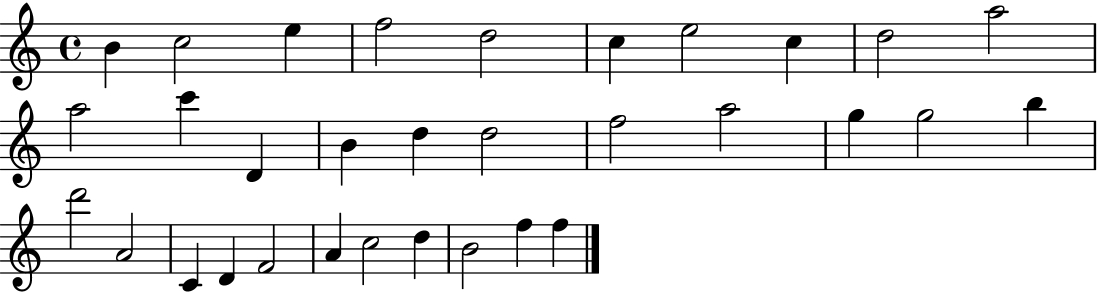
B4/q C5/h E5/q F5/h D5/h C5/q E5/h C5/q D5/h A5/h A5/h C6/q D4/q B4/q D5/q D5/h F5/h A5/h G5/q G5/h B5/q D6/h A4/h C4/q D4/q F4/h A4/q C5/h D5/q B4/h F5/q F5/q